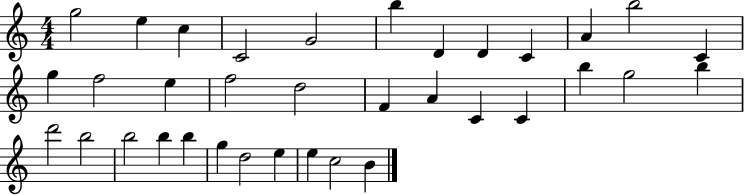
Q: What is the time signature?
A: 4/4